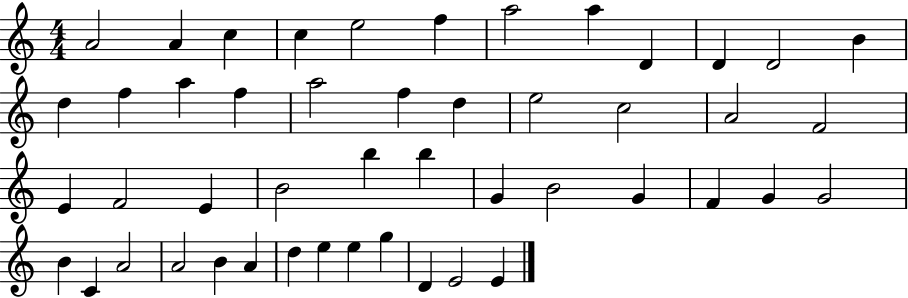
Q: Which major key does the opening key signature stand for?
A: C major